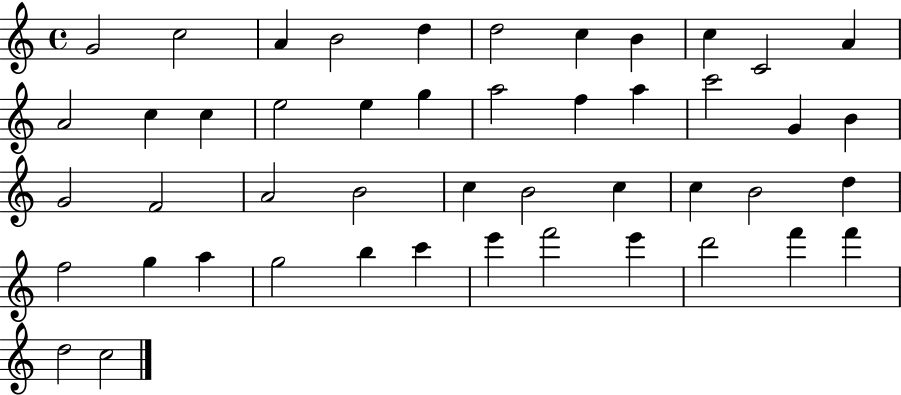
{
  \clef treble
  \time 4/4
  \defaultTimeSignature
  \key c \major
  g'2 c''2 | a'4 b'2 d''4 | d''2 c''4 b'4 | c''4 c'2 a'4 | \break a'2 c''4 c''4 | e''2 e''4 g''4 | a''2 f''4 a''4 | c'''2 g'4 b'4 | \break g'2 f'2 | a'2 b'2 | c''4 b'2 c''4 | c''4 b'2 d''4 | \break f''2 g''4 a''4 | g''2 b''4 c'''4 | e'''4 f'''2 e'''4 | d'''2 f'''4 f'''4 | \break d''2 c''2 | \bar "|."
}